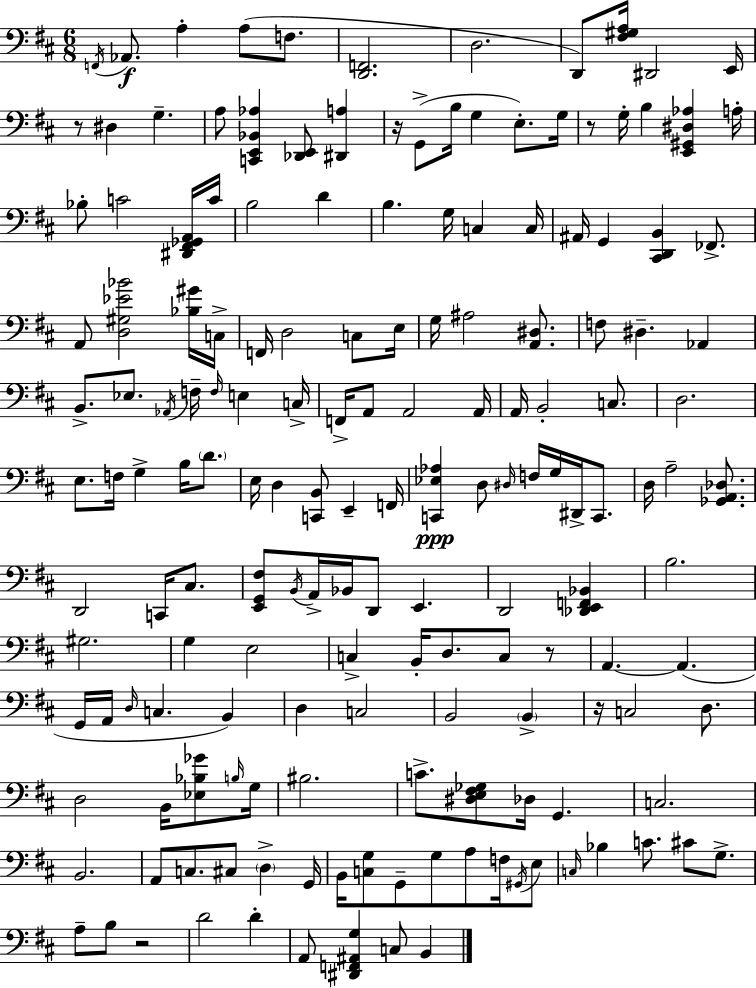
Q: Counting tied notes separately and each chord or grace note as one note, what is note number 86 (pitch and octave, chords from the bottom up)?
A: C2